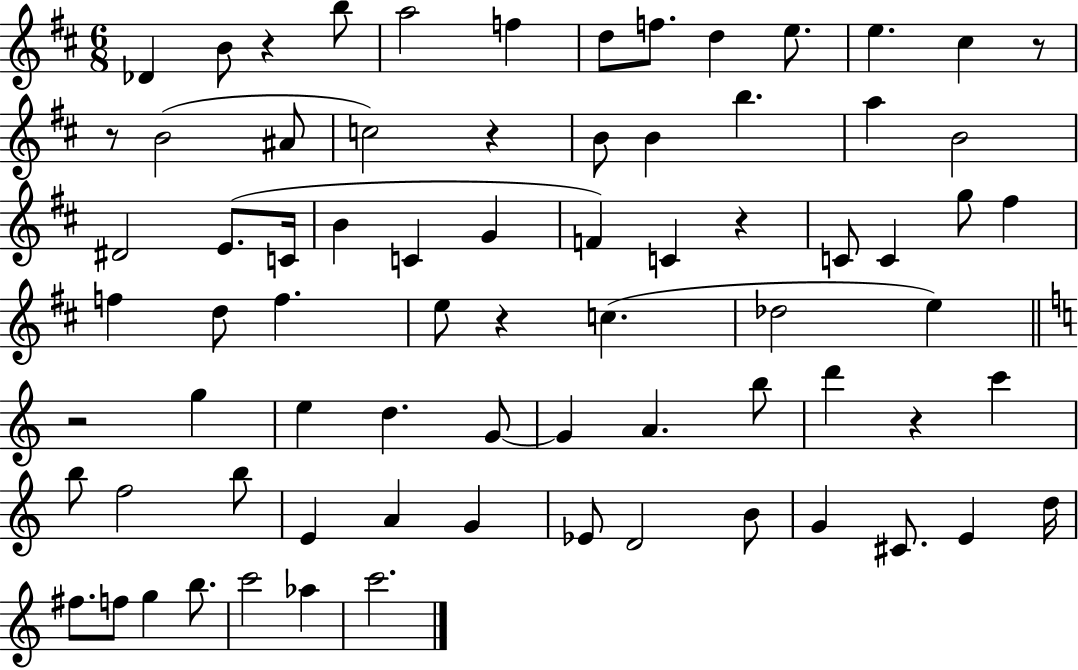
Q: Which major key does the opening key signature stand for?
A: D major